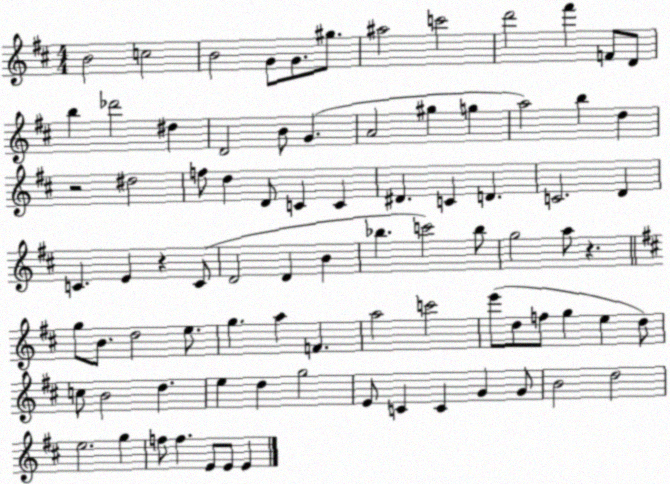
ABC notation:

X:1
T:
M:4/4
L:1/8
K:D
B4 =c4 | B4 G G3/2 ^g3/2 | ^a4 =c'4 | d'4 f'2 =F D |
b2 _d'4 ^d2 | D4 B (G3 | A4 ^g2 =g2 | a4) b2 d2 |
z4 ^d4 | =f d2 D =C2 =C2 | ^D3 =C2 =D3 | =C6 D2 |
=C3 E2 z2 (=C | D4 D2 B2 | _b3 =c'4) _b | g4 a z3 ||
K:D
g B3/2 d4 e3/2 | g3 a2 =F3 | a4 =c'4 | (e' d =f g2 e2 d) |
=c B4 d3 | e2 d2 g4 | E =C2 =C2 G2 G | B4 d4 |
e6 g2 | =f =f3 E E E2 |]